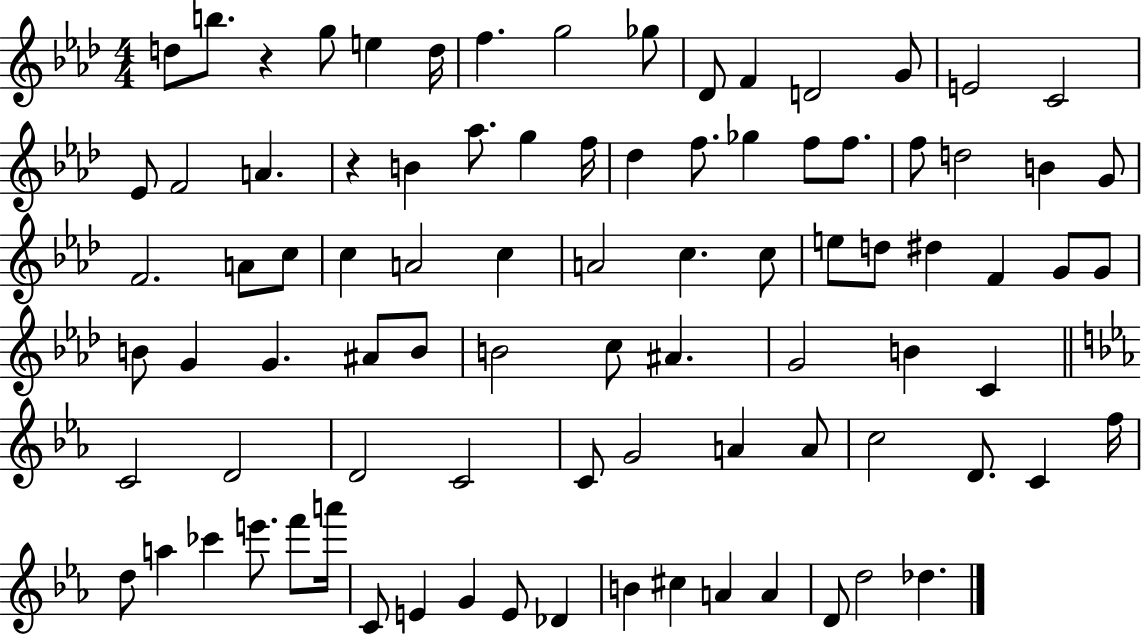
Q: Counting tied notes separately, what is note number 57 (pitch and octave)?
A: C4